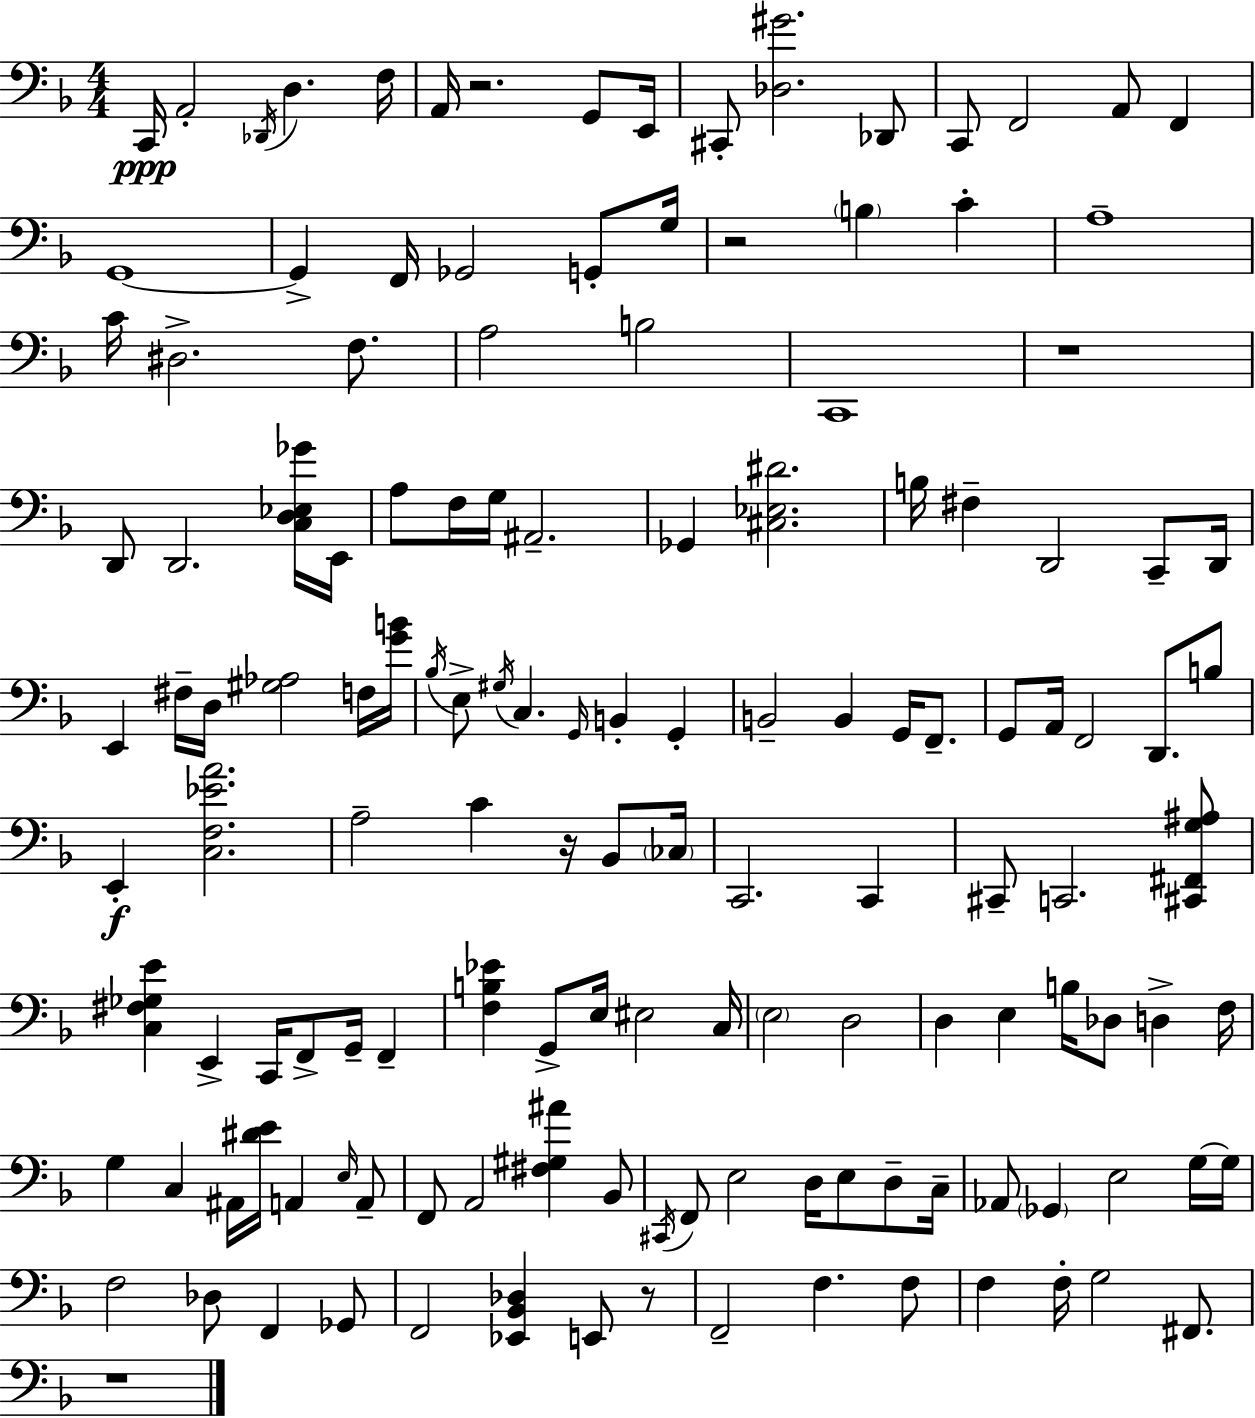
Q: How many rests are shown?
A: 6